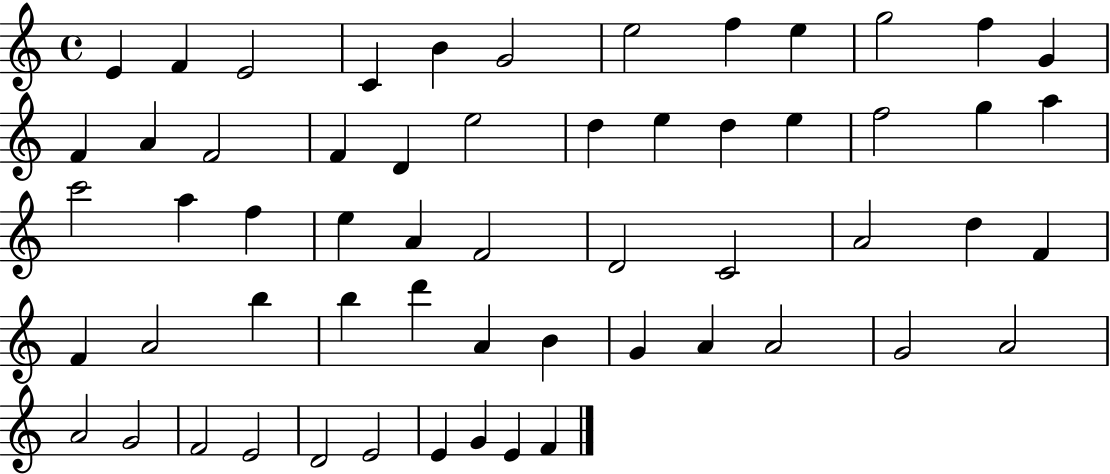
{
  \clef treble
  \time 4/4
  \defaultTimeSignature
  \key c \major
  e'4 f'4 e'2 | c'4 b'4 g'2 | e''2 f''4 e''4 | g''2 f''4 g'4 | \break f'4 a'4 f'2 | f'4 d'4 e''2 | d''4 e''4 d''4 e''4 | f''2 g''4 a''4 | \break c'''2 a''4 f''4 | e''4 a'4 f'2 | d'2 c'2 | a'2 d''4 f'4 | \break f'4 a'2 b''4 | b''4 d'''4 a'4 b'4 | g'4 a'4 a'2 | g'2 a'2 | \break a'2 g'2 | f'2 e'2 | d'2 e'2 | e'4 g'4 e'4 f'4 | \break \bar "|."
}